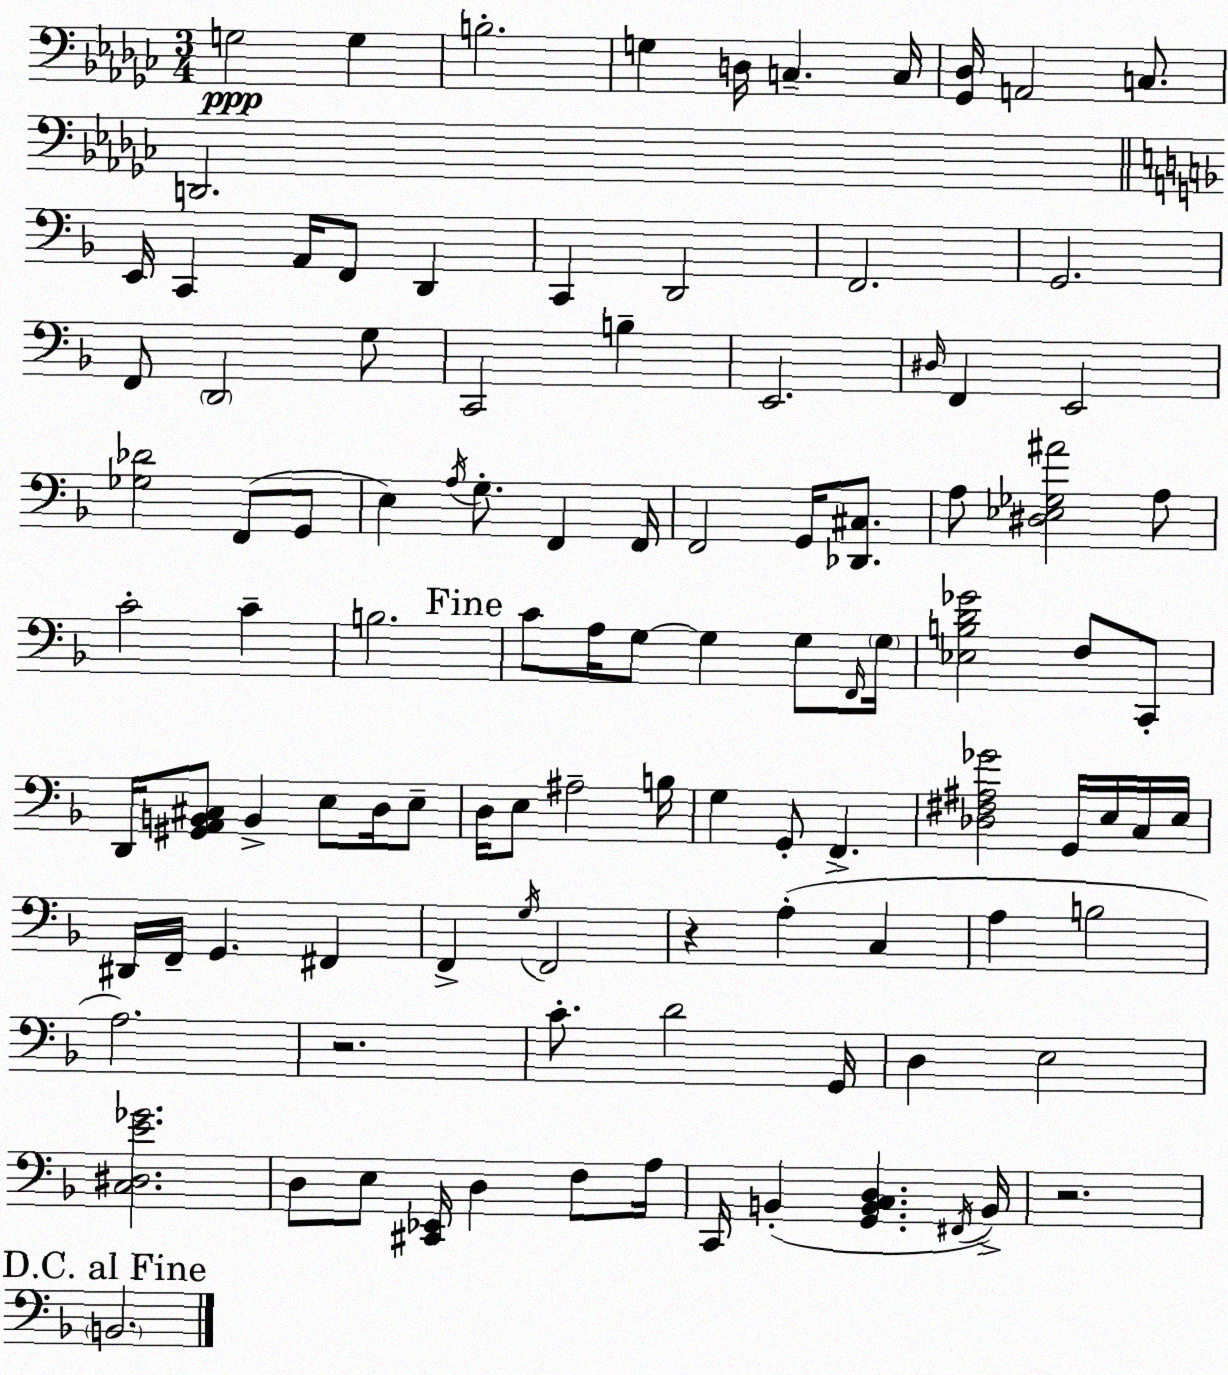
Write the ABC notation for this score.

X:1
T:
M:3/4
L:1/8
K:Ebm clef=bass
!ppp!=G,4 =G,2 | .=B,6 | =G,2 =D,/2 !tenuto!=C,3 =C,/2 | [G,,D,]/2 =A,,4 =C,3/2 |
=D,,6 ||
K:F clef=bass
E,,/2 C,,2 A,,/2 F,, D,,2 | C,,2 D,,4 | F,,6 | G,,6 |
F,, D,,4 G, | C,,4 !tenuto!=B,2 | E,,6 | {^D,/2} F,,2 E,,4 |
[_G,_D]4 (F,, =G,, | E,2) {/A,/2} .G,3/2 F,,2 F,,/2 | F,,4 G,,/2 [_D,,^C,]3/2 | A, [^D,_E,_G,^A]4 =A, |
.C4 !tenuto!C2 | =B,6 "^Fine"| C A,/2 G,- G,2 G, {F,,/2} G,/2 | [_E,=B,D_G]4 F, .C,, |
D,,/2 [^G,,A,,=B,,^C,] !accent!=B,,2 E, D,/2 !tenuto!E, | D,/2 E, !tenuto!^A,4 =B,/2 | G,2 .G,, !accent!F,,3 | [_D,^F,^A,_G]4 =G,,/2 E,/2 C,/2 E,/2 |
^D,,/2 !tenuto!F,,/2 G,,3 ^F,,2 | !accent!F,,2 {/G,/2} F,,4 | z2 (.A,2 C,2 | A,2 =B,4 |
A,6) | z6 | .C3/2 D4 G,,/2 | D,2 E,4 |
[C,^D,E_G]6 | D, E, [^C,,_E,,]/2 D,2 F, A,/2 | C,,/2 (.=B,,2 [G,,=B,,C,D,]3 {/^F,,/2} !accent!=B,,/2) | z6 |
=B,,6 "^D.C. al Fine"|]